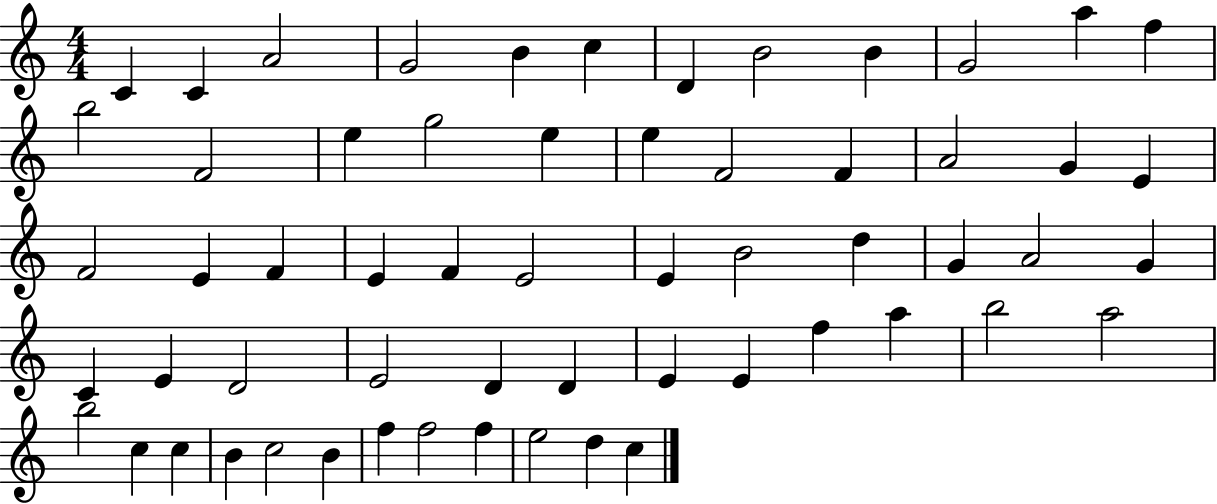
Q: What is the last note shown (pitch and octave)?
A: C5